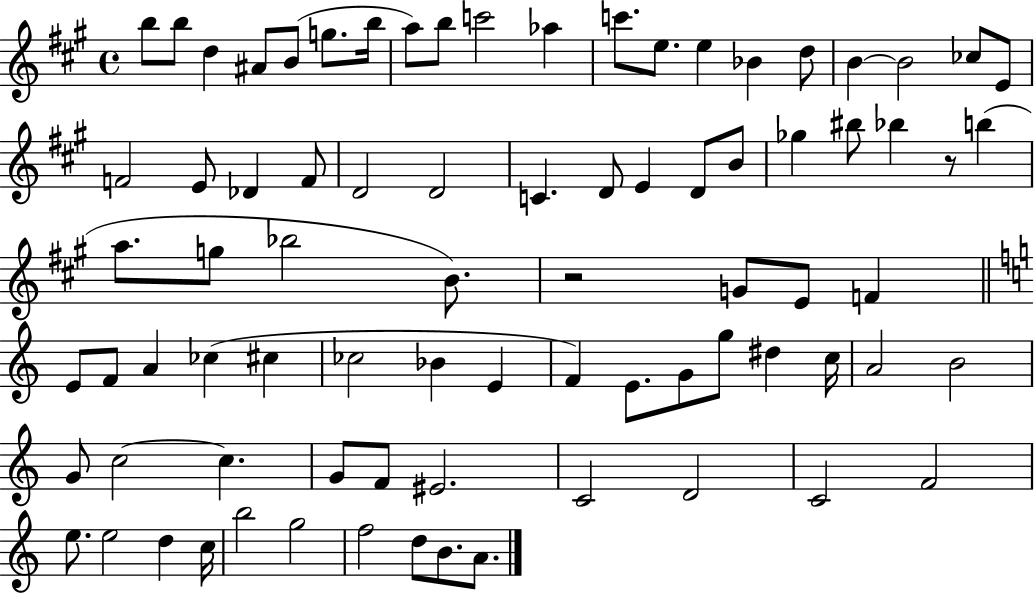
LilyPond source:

{
  \clef treble
  \time 4/4
  \defaultTimeSignature
  \key a \major
  b''8 b''8 d''4 ais'8 b'8( g''8. b''16 | a''8) b''8 c'''2 aes''4 | c'''8. e''8. e''4 bes'4 d''8 | b'4~ b'2 ces''8 e'8 | \break f'2 e'8 des'4 f'8 | d'2 d'2 | c'4. d'8 e'4 d'8 b'8 | ges''4 bis''8 bes''4 r8 b''4( | \break a''8. g''8 bes''2 b'8.) | r2 g'8 e'8 f'4 | \bar "||" \break \key a \minor e'8 f'8 a'4 ces''4( cis''4 | ces''2 bes'4 e'4 | f'4) e'8. g'8 g''8 dis''4 c''16 | a'2 b'2 | \break g'8 c''2~ c''4. | g'8 f'8 eis'2. | c'2 d'2 | c'2 f'2 | \break e''8. e''2 d''4 c''16 | b''2 g''2 | f''2 d''8 b'8. a'8. | \bar "|."
}